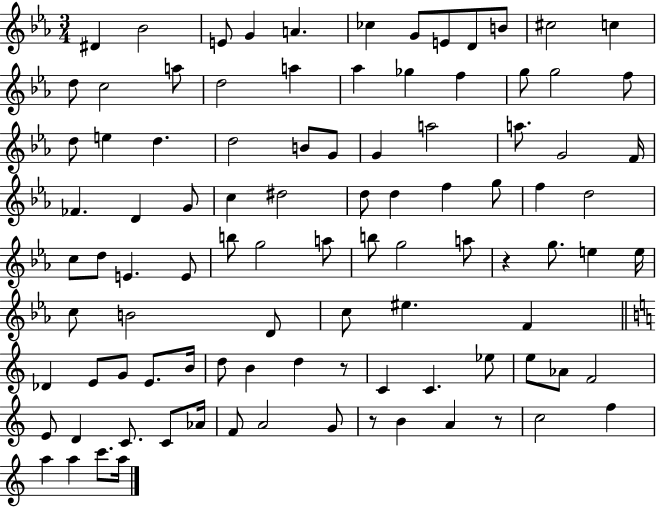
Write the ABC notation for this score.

X:1
T:
M:3/4
L:1/8
K:Eb
^D2 B4 | =E G2 =A3 | _c2 G =E D =B | ^c4 =c2 |
d c4 =a | d4 =a2 | a2 _g2 f2 | g g4 f |
d =e2 d3 | d4 =B G | G2 =a4 | =a3/2 G4 F/2 |
_F3 D2 G | c2 ^d4 | d d2 f2 g | f2 d4 |
c d =E3 =E | =b g4 =a | =b g4 =a | z2 g3/2 =e2 =e/2 |
c =B4 D | c ^e3 F2 ||
K:Am
_D2 E G E3/2 B/2 | d B2 d2 z | C2 C3 _e | e _A F4 |
E D2 C3/2 C _A/2 | F A4 G | z B2 A2 z | c4 f2 |
a2 a2 c'3/2 a/2 |]